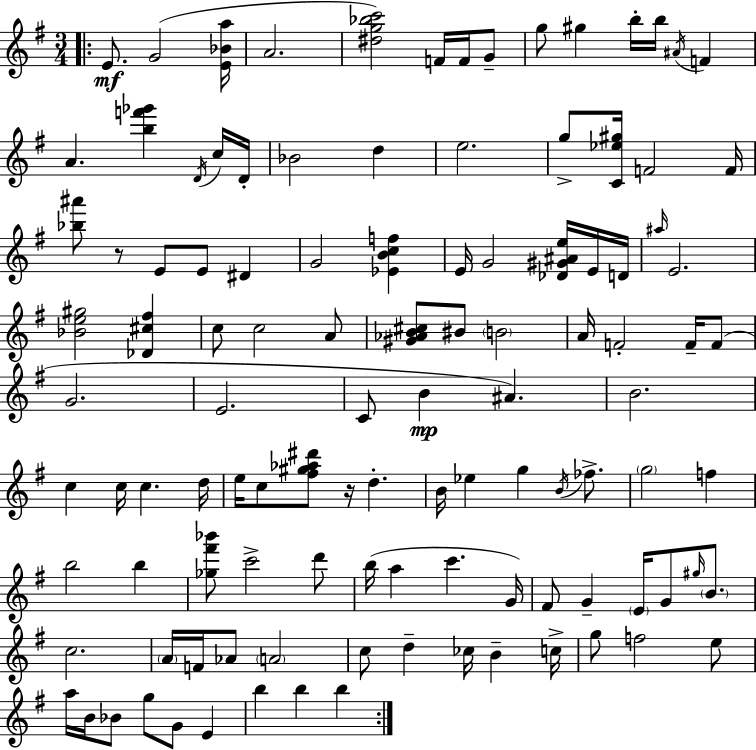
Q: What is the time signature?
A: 3/4